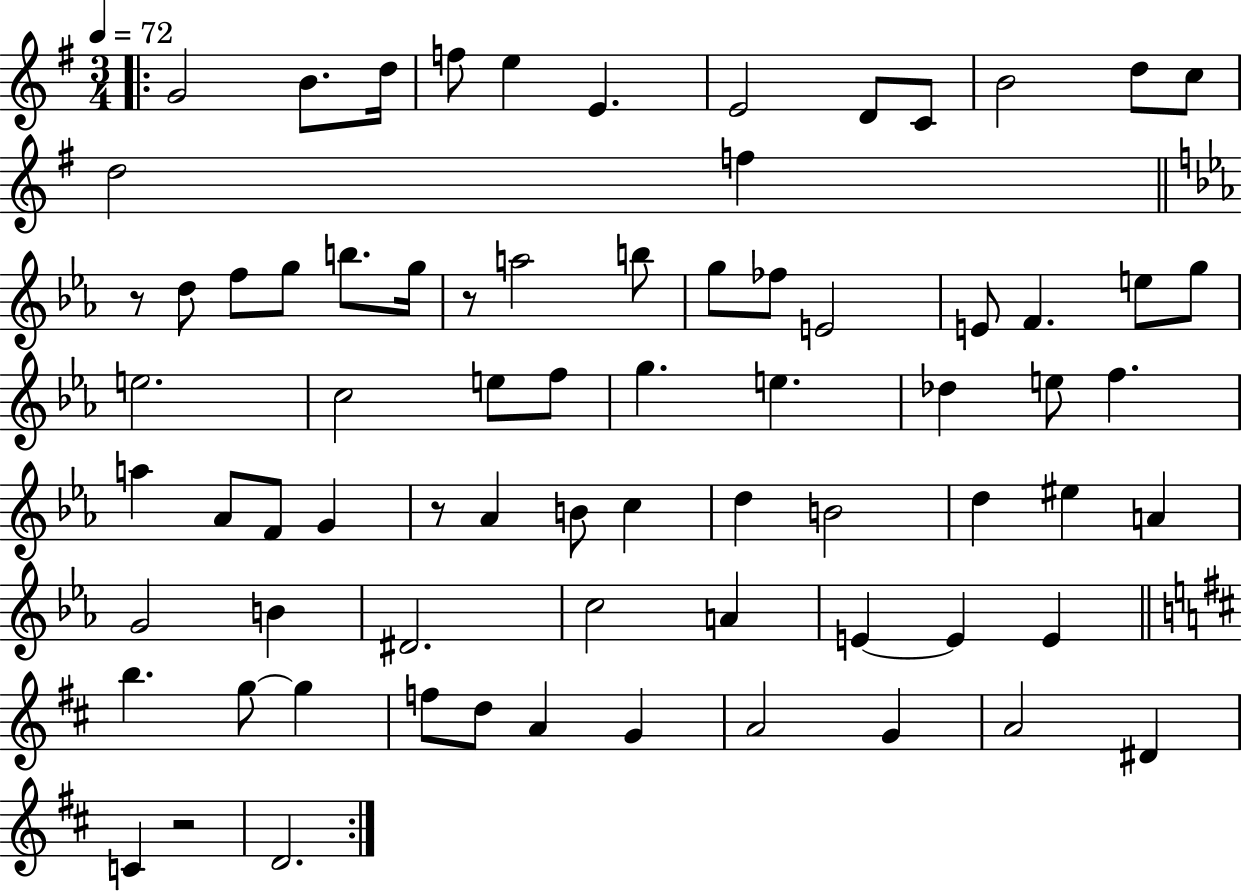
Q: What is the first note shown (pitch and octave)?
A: G4